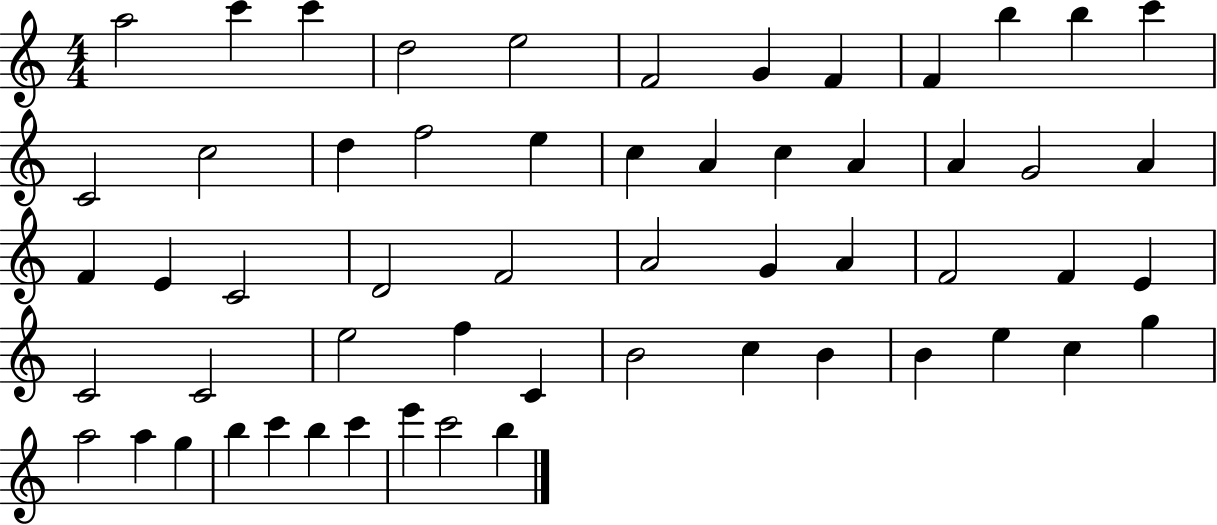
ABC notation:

X:1
T:
M:4/4
L:1/8
K:C
a4 c'2 c'2 | d4 e4 | F4 G2 F2 | F2 b2 b2 c'2 |
C4 c4 | d2 f4 e2 | c2 A2 c2 A2 | A2 G4 A2 |
F2 E2 C4 | D4 F4 | A4 G2 A2 | F4 F2 E2 |
C4 C4 | e4 f2 C2 | B4 c2 B2 | B2 e2 c2 g2 |
a4 a2 g2 | b2 c'2 b2 c'2 | e'2 c'4 b2 |]